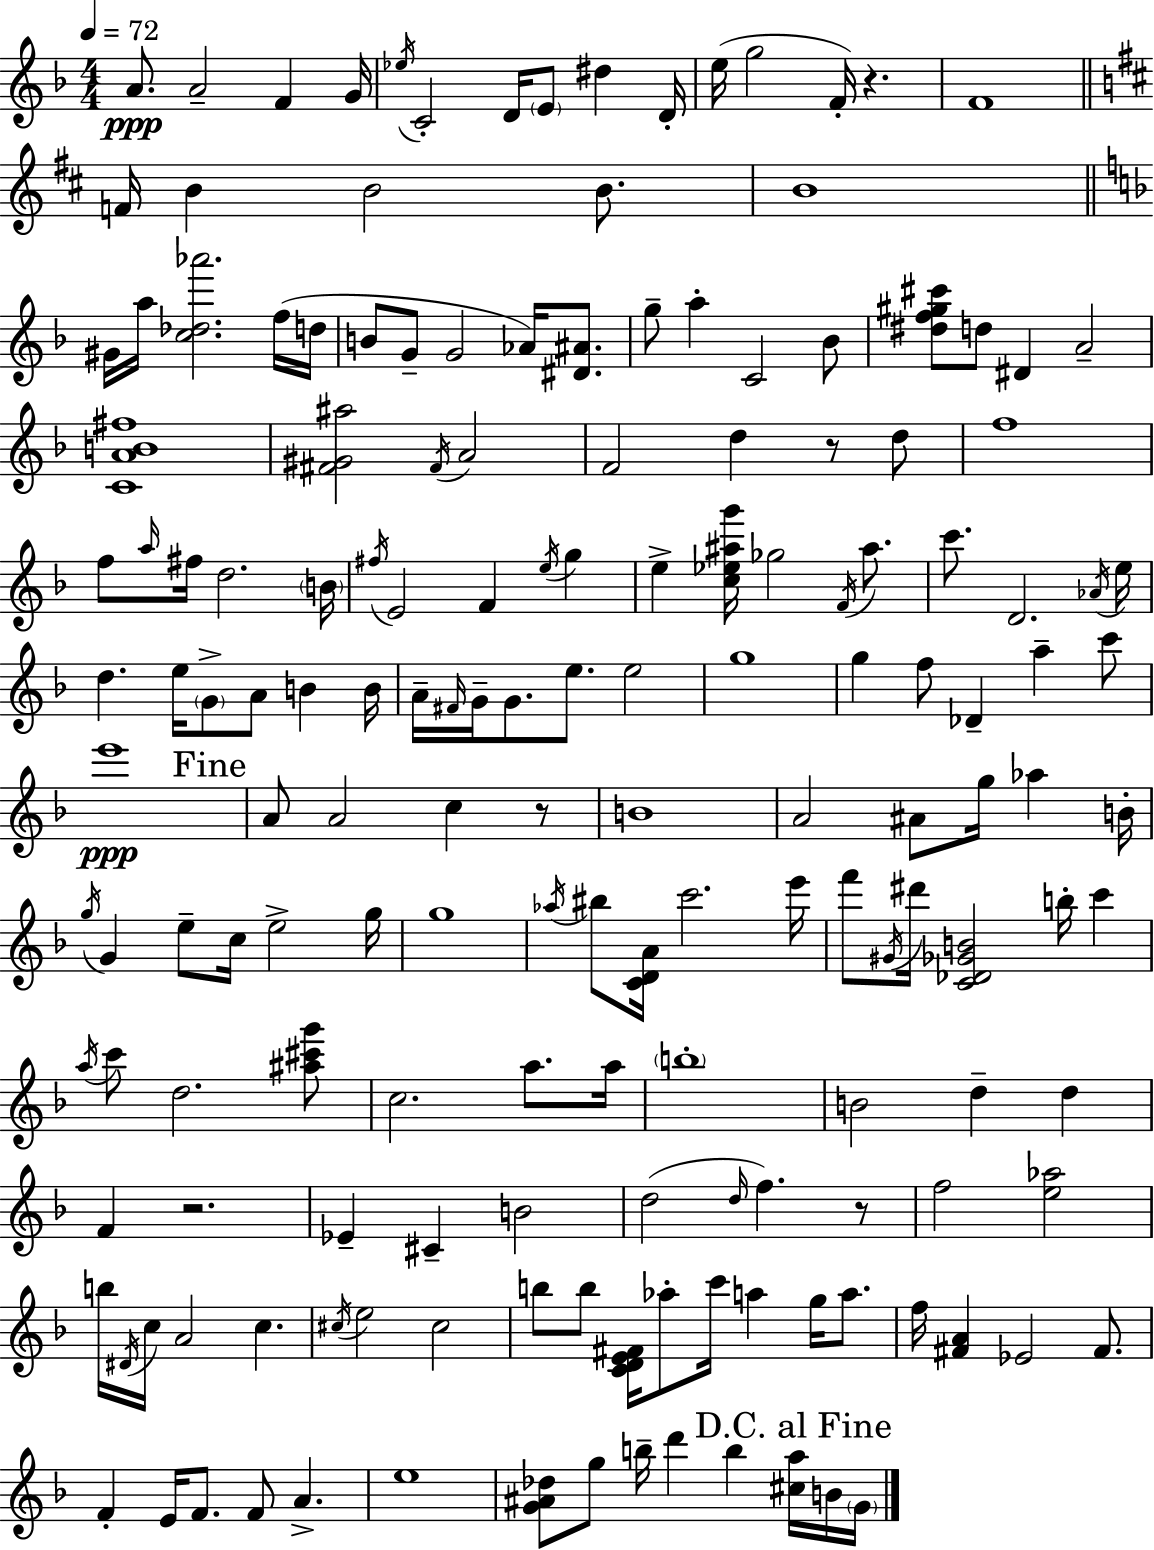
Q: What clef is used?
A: treble